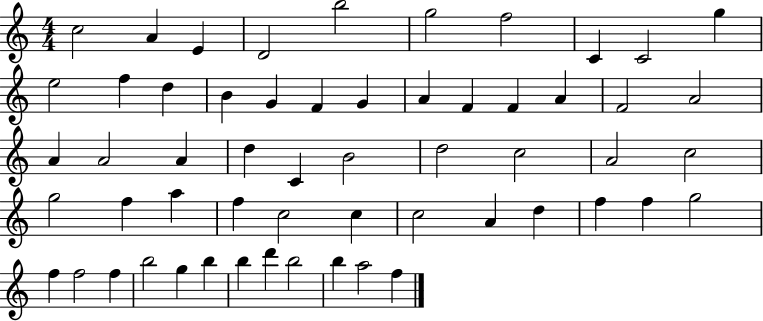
C5/h A4/q E4/q D4/h B5/h G5/h F5/h C4/q C4/h G5/q E5/h F5/q D5/q B4/q G4/q F4/q G4/q A4/q F4/q F4/q A4/q F4/h A4/h A4/q A4/h A4/q D5/q C4/q B4/h D5/h C5/h A4/h C5/h G5/h F5/q A5/q F5/q C5/h C5/q C5/h A4/q D5/q F5/q F5/q G5/h F5/q F5/h F5/q B5/h G5/q B5/q B5/q D6/q B5/h B5/q A5/h F5/q